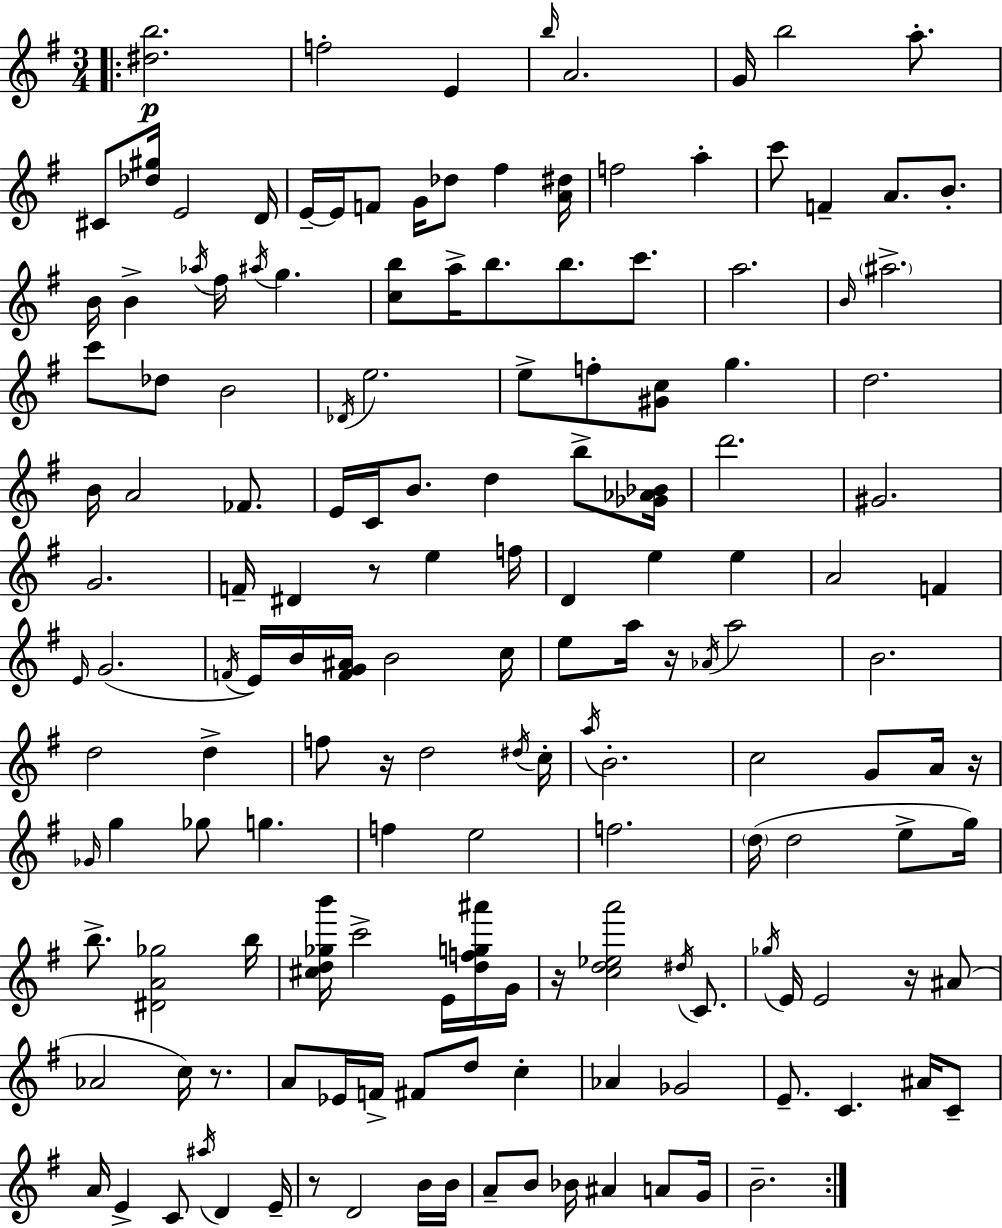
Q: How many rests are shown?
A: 8